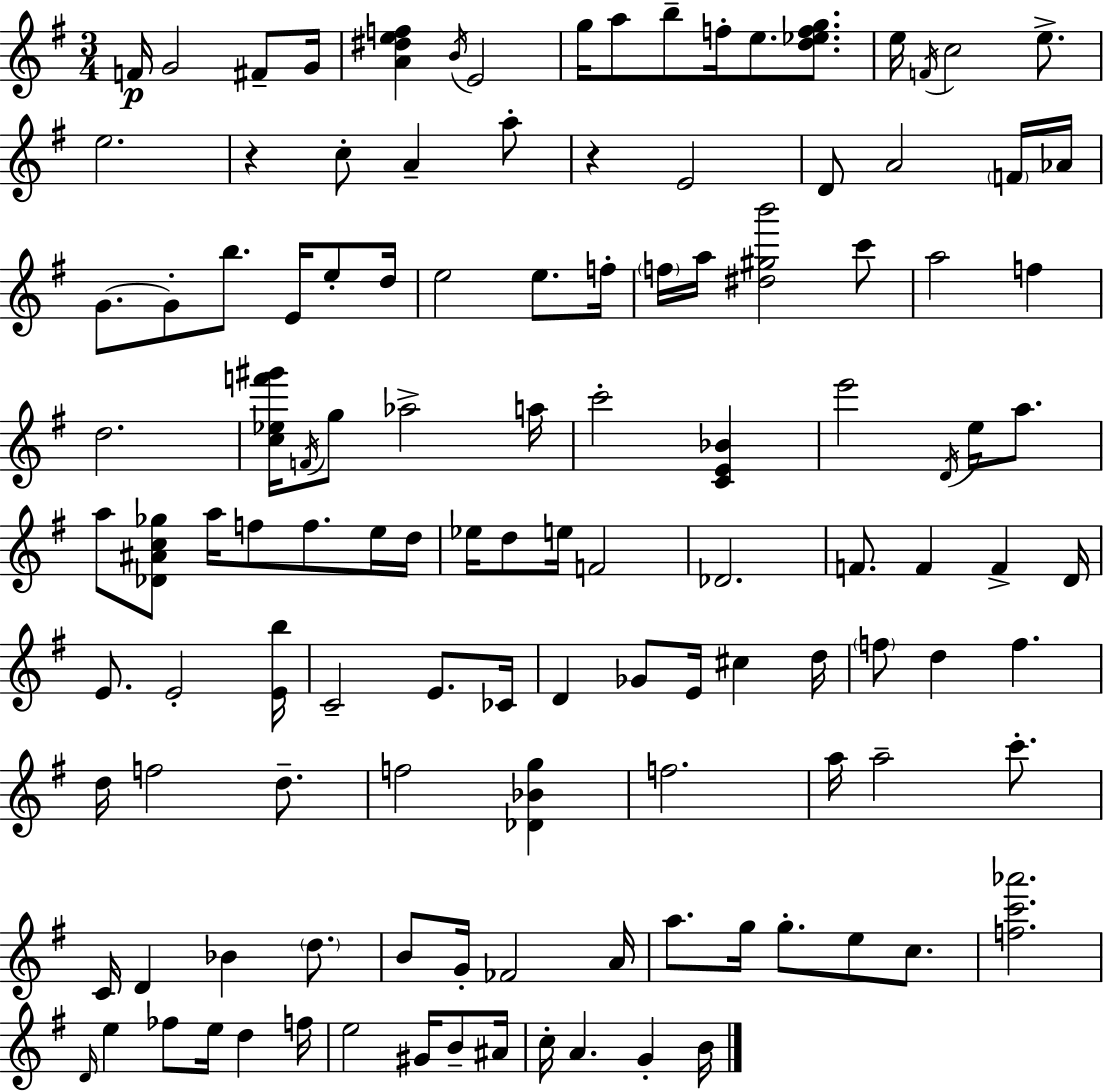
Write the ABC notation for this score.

X:1
T:
M:3/4
L:1/8
K:Em
!p!=F/2 G4 !tenuto!^F G/2 | [A^de=f]2 {/B/2} E4 | g/2 a !tenuto!b .=f/2 e3/2 [d_e=fg]3/2 | e/2 {/=F/2} c4 !accent!e3/2 |
e6 | z2 .c !tenuto!A2 .a | z2 E4 | D A4 =F/2 _A/2 |
G3/2- .G b3/2 E/2 .e d/2 | e4 e3/2 .=f/2 | =f/2 a/2 [^d^gb']4 c' | a4 =f2 |
d6 | [c_e=f'^g']/2 {/=F/2} =g !accent!_a4 =a/2 | .c'4 [CE_B]2 | e'4 {/D/2} e/2 a3/2 |
a [_D^Ac_g] =a/2 =f =f3/2 e/2 =d/2 | _e/2 d =e/2 =F4 | _D6 | =F3/2 =F2 !accent!=F2 D/2 |
E3/2 .E4 [Eb]/2 | !tenuto!C4 E3/2 _C/2 | D2 _G E/2 ^c2 d/2 | =f d2 =f3 |
d/2 =f4 !tenuto!d3/2 | =f4 [_D_Bg]2 | =f6 | a/2 !tenuto!a4 .c'3/2 |
C/2 D2 _B2 d3/2 | B .G/2 _F4 A/2 | a3/2 g/2 .g3/2 e c3/2 | [=fc'_a']6 |
{D/2} e2 _f e/2 d2 =f/2 | e4 ^G/2 !tenuto!B ^A/2 | .c/2 A3 .G2 B/2 |]